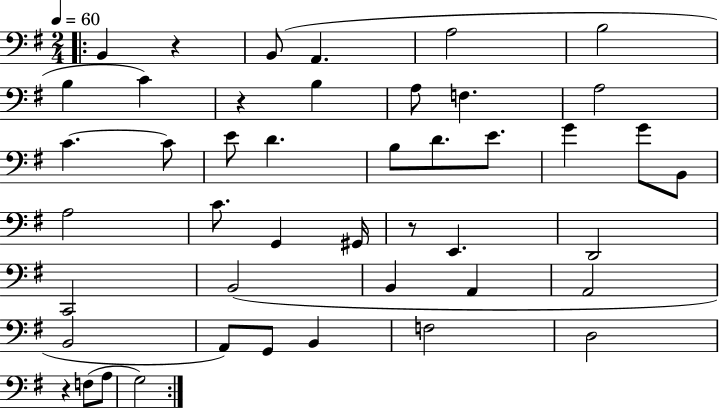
X:1
T:
M:2/4
L:1/8
Q:1/4=60
K:G clef=bass
|: B,,2 z2 | (B,, A,,3 | A,4 | B,4 |
B,2 C2) | z2 B,2 | A, =F,3 | A,4 |
C3- C | E D3 | B, D3/2 E3/2 | G2 G B,, |
A,4 | C3/2 G,,2 ^G,,/2 | z E,,3 | D,,4 |
C,,4 | (B,,4 | B,,2 A,,2 | A,,4 |
B,,4 | A,,) G,, B,,2 | =F,4 | D,4 |
z2 (=F, A, | G,4) :|